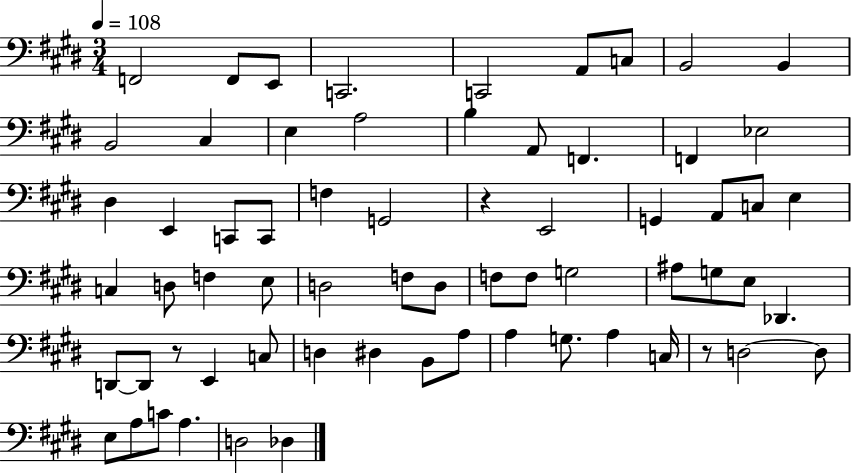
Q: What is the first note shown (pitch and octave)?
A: F2